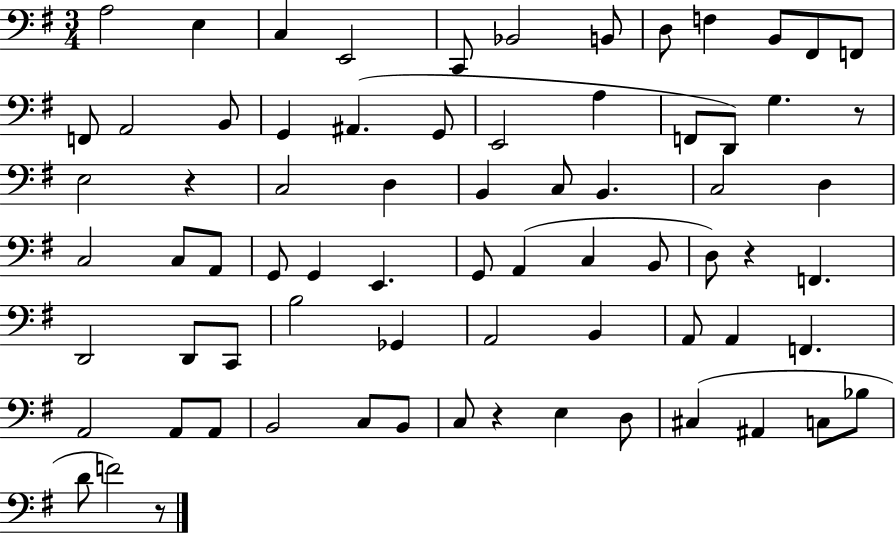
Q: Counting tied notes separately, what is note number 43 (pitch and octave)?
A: F2